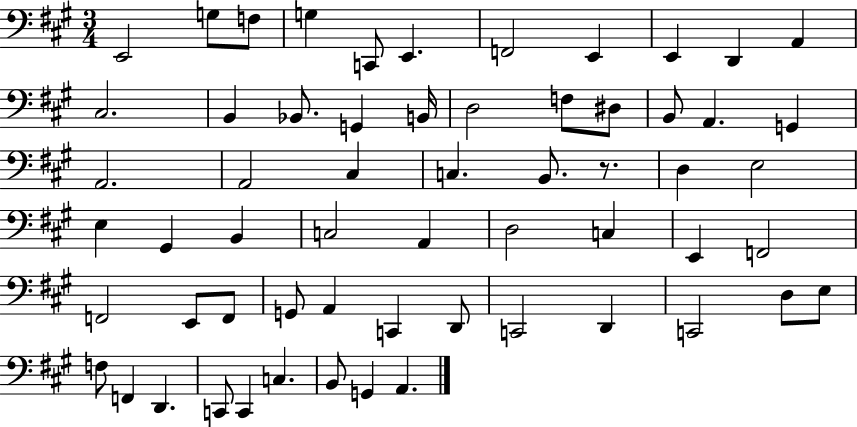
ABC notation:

X:1
T:
M:3/4
L:1/8
K:A clef=bass
E,,4 =G, =F, | =G,2 =C,, E,,3 | =F,,4 E,,2 | E,,2 D,,2 A,,2 |
C,6 | B,,2 _B,,3/2 =G,,2 =B,,/2 | D,4 =F, ^D, | B,, A,,3 =G,,2 |
A,,6 | A,,4 C,2 | =C,3 B,,3/2 z3/2 | D,2 E,4 |
E,2 G,,2 B,,2 | =C,4 A,,2 | D,4 =C,2 | E,,2 =F,,4 |
=F,,4 E,, =F,, | =G,, A,,2 =C,,2 D,, | =C,,4 D,,2 | =C,,4 D, E, |
=F, =F,,2 D,,3 | =C,, =C,,2 =C,3 | B,, =G,,2 A,,3 |]